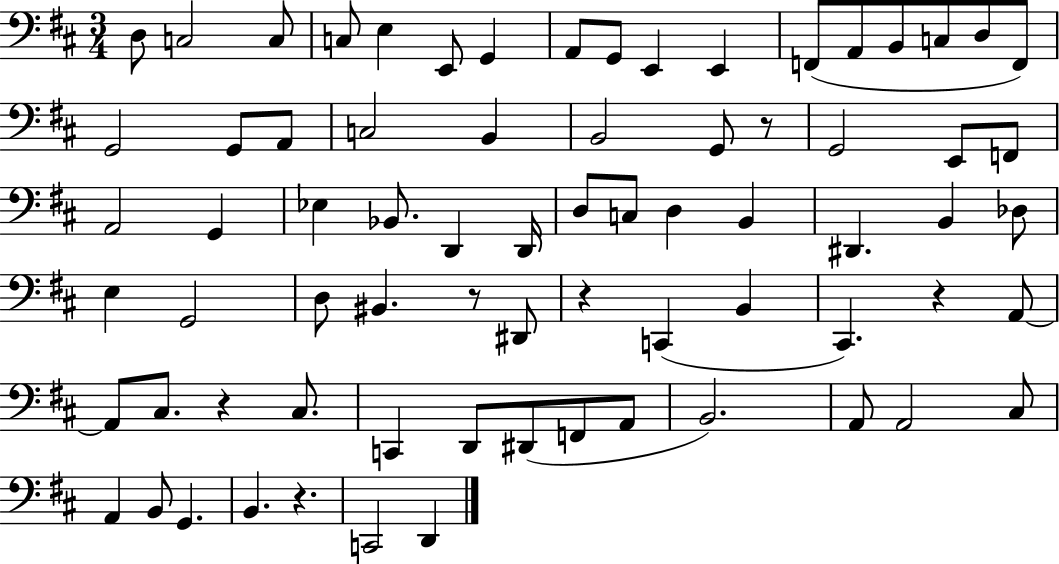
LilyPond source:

{
  \clef bass
  \numericTimeSignature
  \time 3/4
  \key d \major
  d8 c2 c8 | c8 e4 e,8 g,4 | a,8 g,8 e,4 e,4 | f,8( a,8 b,8 c8 d8 f,8) | \break g,2 g,8 a,8 | c2 b,4 | b,2 g,8 r8 | g,2 e,8 f,8 | \break a,2 g,4 | ees4 bes,8. d,4 d,16 | d8 c8 d4 b,4 | dis,4. b,4 des8 | \break e4 g,2 | d8 bis,4. r8 dis,8 | r4 c,4( b,4 | cis,4.) r4 a,8~ | \break a,8 cis8. r4 cis8. | c,4 d,8 dis,8( f,8 a,8 | b,2.) | a,8 a,2 cis8 | \break a,4 b,8 g,4. | b,4. r4. | c,2 d,4 | \bar "|."
}